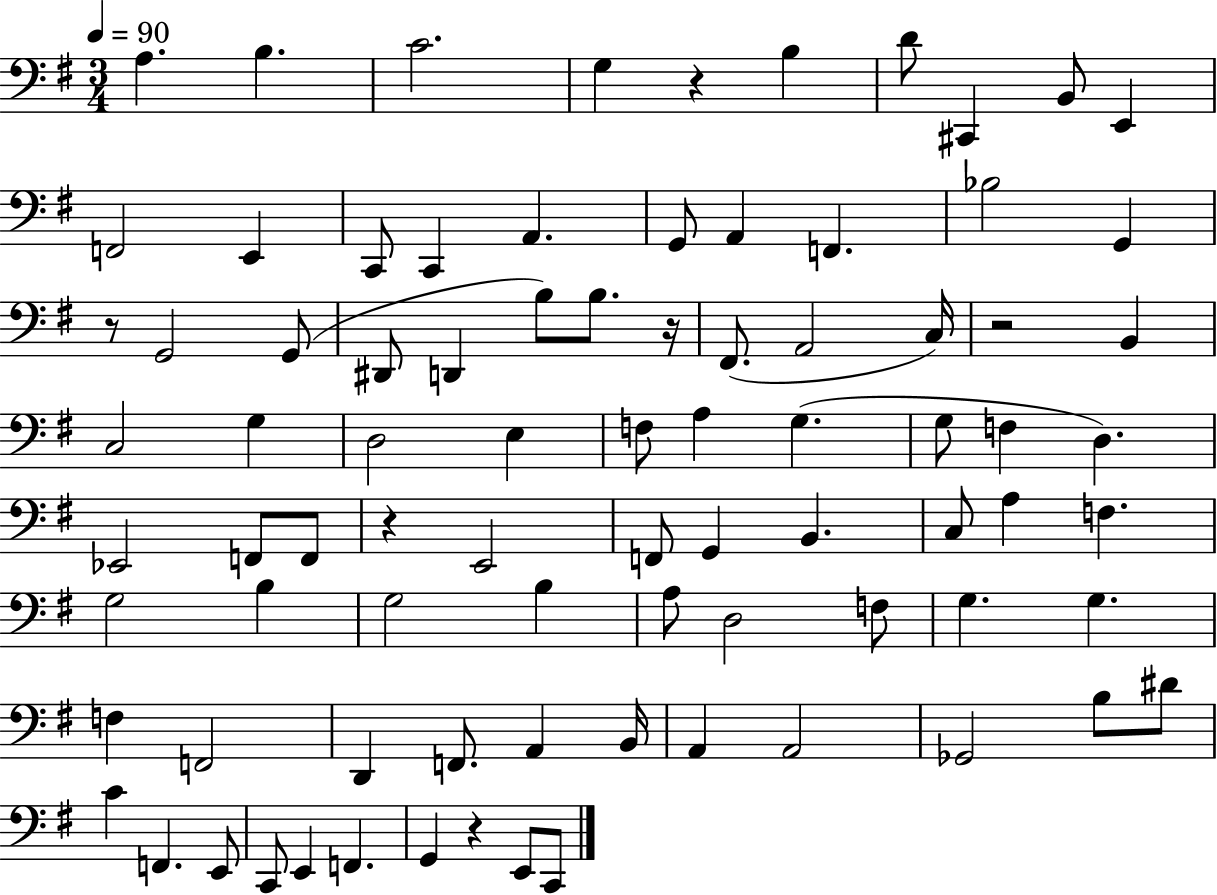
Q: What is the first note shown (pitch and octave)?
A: A3